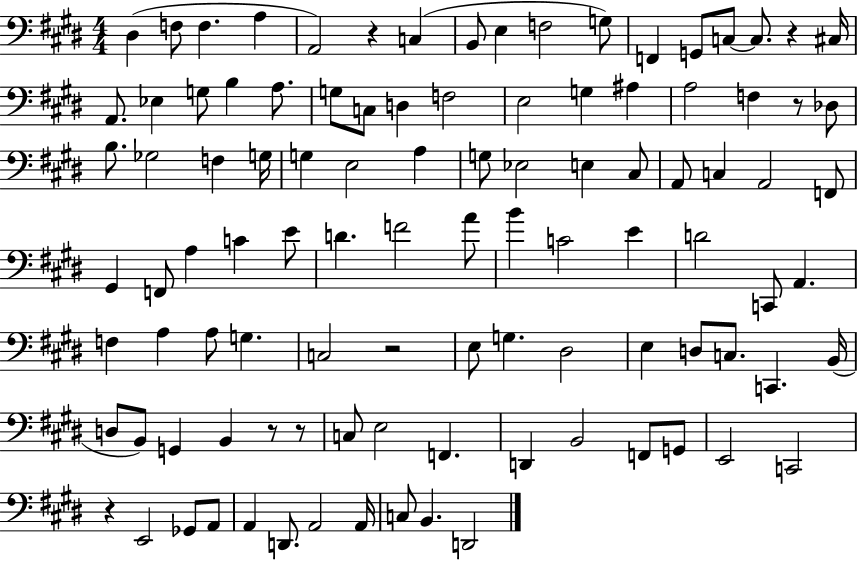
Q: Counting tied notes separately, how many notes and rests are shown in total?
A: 102